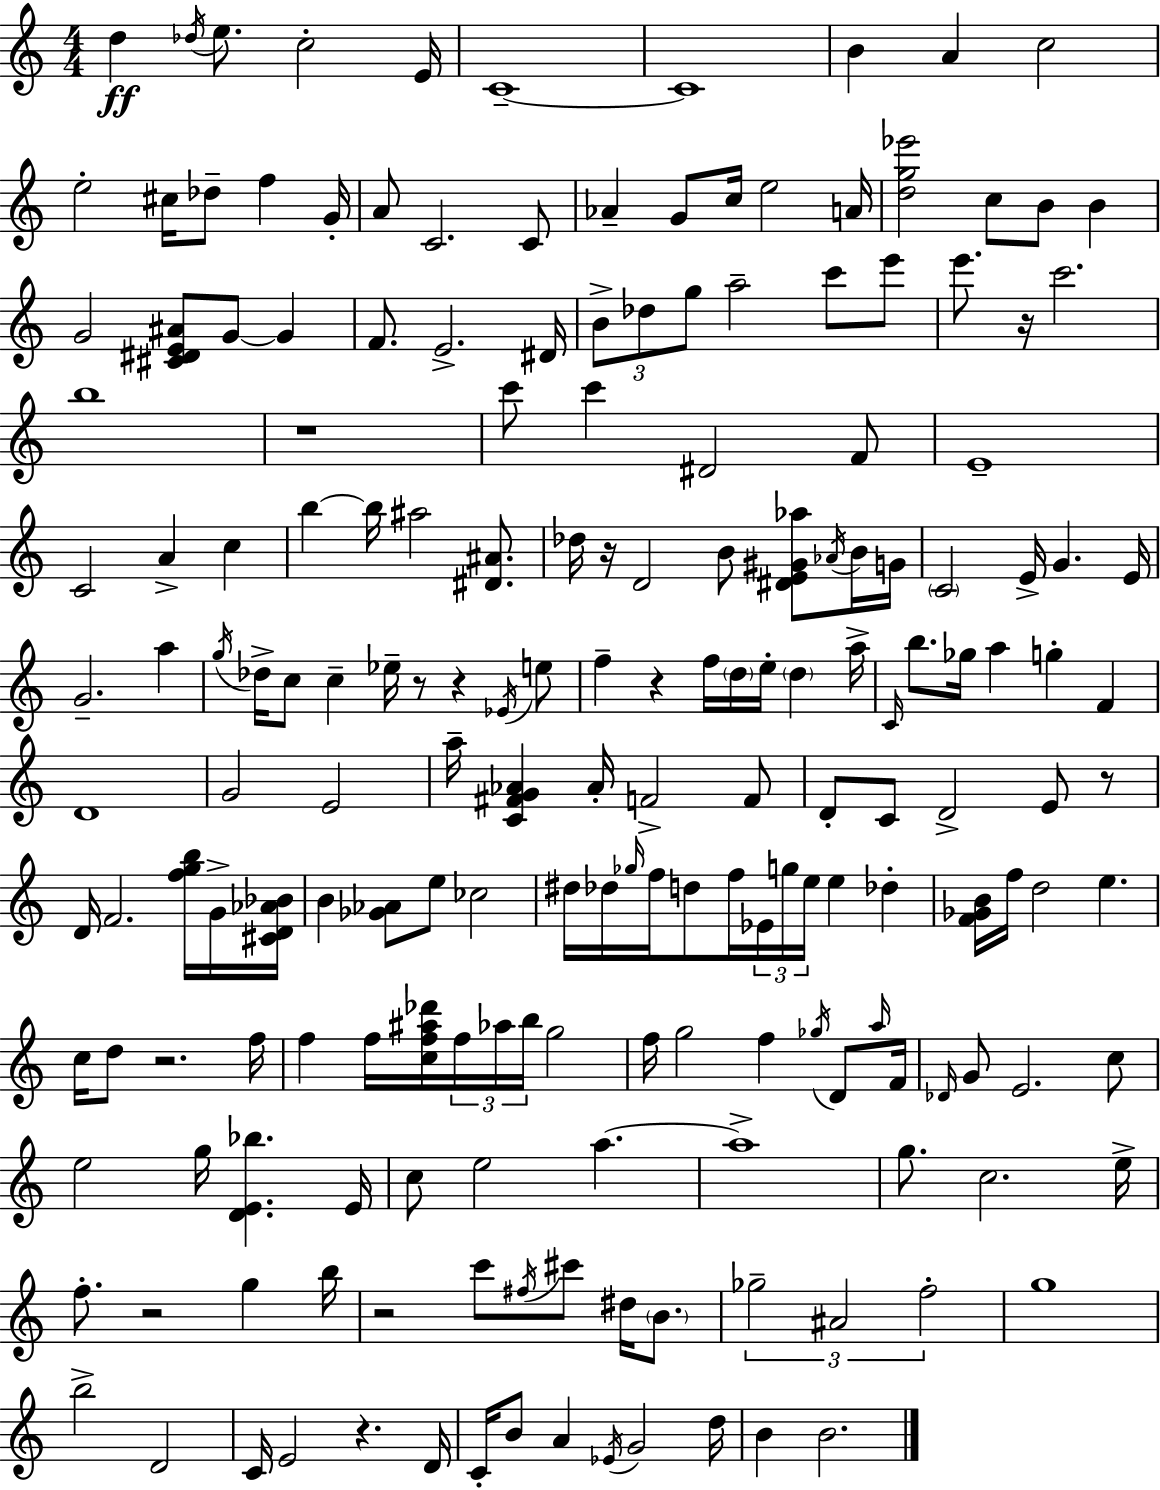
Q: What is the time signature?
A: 4/4